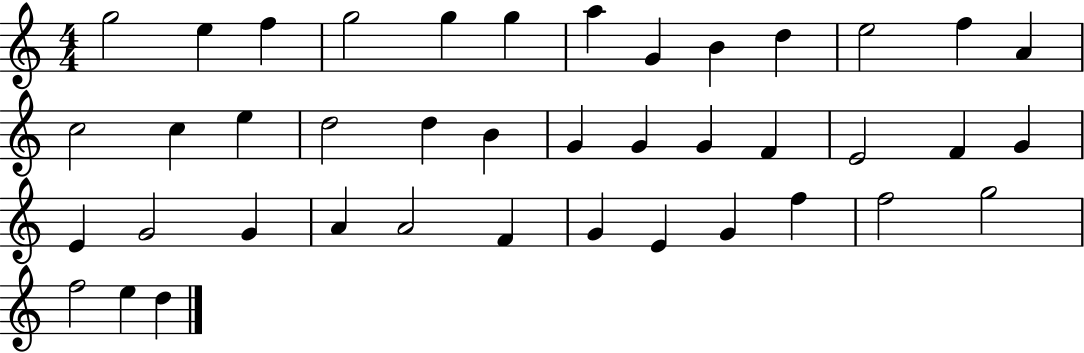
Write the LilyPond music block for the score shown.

{
  \clef treble
  \numericTimeSignature
  \time 4/4
  \key c \major
  g''2 e''4 f''4 | g''2 g''4 g''4 | a''4 g'4 b'4 d''4 | e''2 f''4 a'4 | \break c''2 c''4 e''4 | d''2 d''4 b'4 | g'4 g'4 g'4 f'4 | e'2 f'4 g'4 | \break e'4 g'2 g'4 | a'4 a'2 f'4 | g'4 e'4 g'4 f''4 | f''2 g''2 | \break f''2 e''4 d''4 | \bar "|."
}